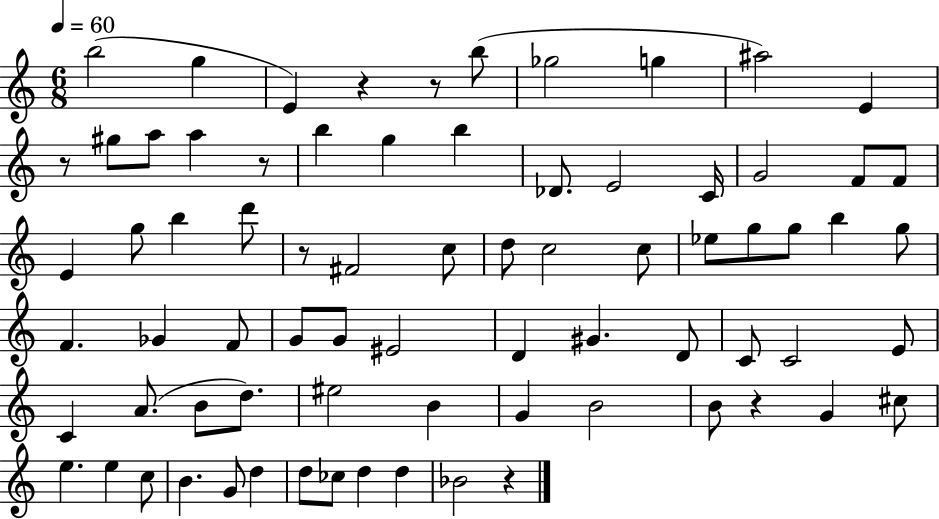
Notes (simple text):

B5/h G5/q E4/q R/q R/e B5/e Gb5/h G5/q A#5/h E4/q R/e G#5/e A5/e A5/q R/e B5/q G5/q B5/q Db4/e. E4/h C4/s G4/h F4/e F4/e E4/q G5/e B5/q D6/e R/e F#4/h C5/e D5/e C5/h C5/e Eb5/e G5/e G5/e B5/q G5/e F4/q. Gb4/q F4/e G4/e G4/e E#4/h D4/q G#4/q. D4/e C4/e C4/h E4/e C4/q A4/e. B4/e D5/e. E#5/h B4/q G4/q B4/h B4/e R/q G4/q C#5/e E5/q. E5/q C5/e B4/q. G4/e D5/q D5/e Cb5/e D5/q D5/q Bb4/h R/q